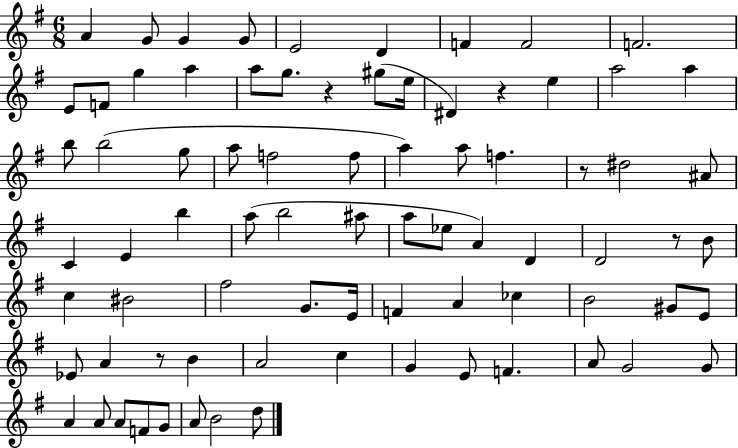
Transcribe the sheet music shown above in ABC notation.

X:1
T:
M:6/8
L:1/8
K:G
A2 G G2 G | E4 D2 | =F2 =F4 | =F6 |
E =F g2 a2 | a g3/2 z2 (^g e/2 | ^D2) z2 e2 | a4 a2 |
b (b4 g | a =f4 =f | a2) a =f3 | z ^d4 ^A |
C2 E2 b2 | (a b4 ^a | a _e A2) D2 | D4 z B |
c2 ^B4 | f4 G3/2 E/2 | =F2 A2 _c2 | B4 ^G E |
_E A2 z B2 | A4 c2 | G2 E =F3 | A G4 G |
A2 A A =F G | A B4 d |]